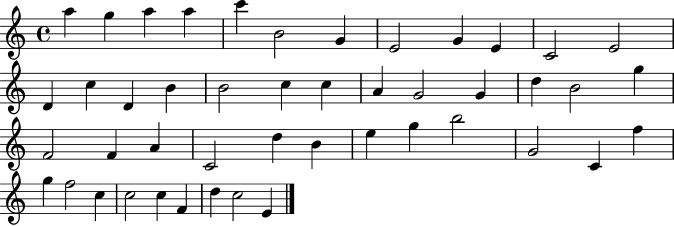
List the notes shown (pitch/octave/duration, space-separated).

A5/q G5/q A5/q A5/q C6/q B4/h G4/q E4/h G4/q E4/q C4/h E4/h D4/q C5/q D4/q B4/q B4/h C5/q C5/q A4/q G4/h G4/q D5/q B4/h G5/q F4/h F4/q A4/q C4/h D5/q B4/q E5/q G5/q B5/h G4/h C4/q F5/q G5/q F5/h C5/q C5/h C5/q F4/q D5/q C5/h E4/q